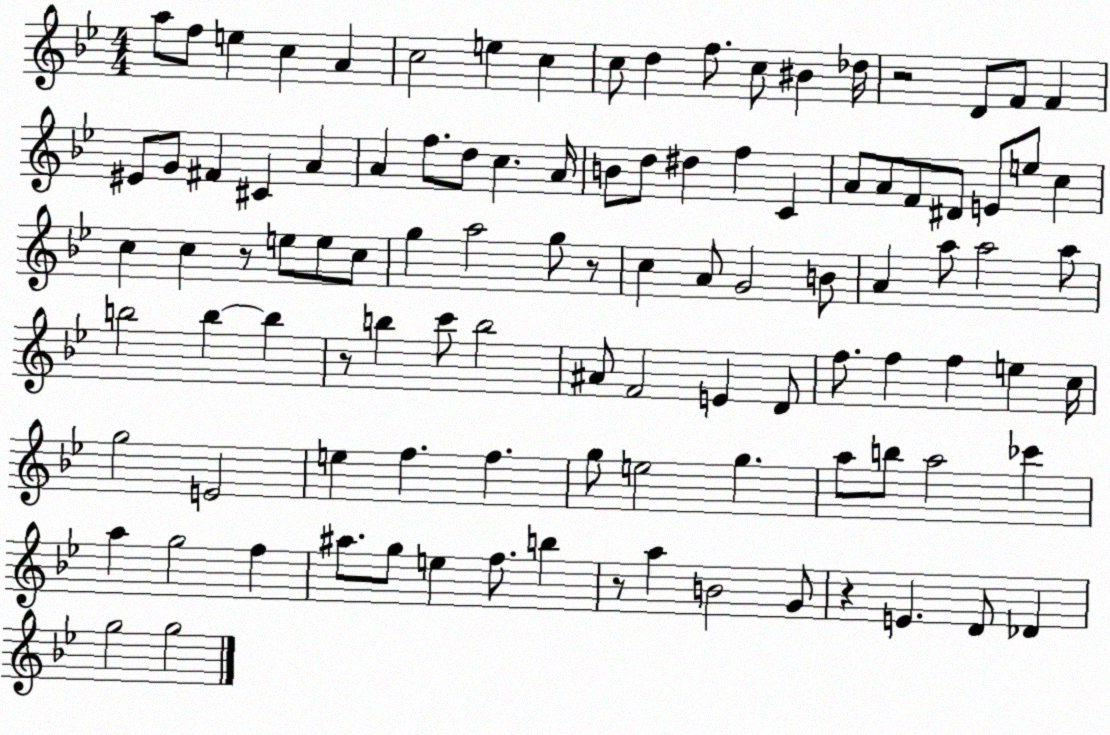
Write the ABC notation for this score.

X:1
T:
M:4/4
L:1/8
K:Bb
a f =e2 c2 A2 | c4 =e2 c2 | c d2 f3/2 c ^B2 _d/2 | z4 D F F2 |
^E G ^F2 ^C2 A2 | A2 f3/2 d c3 A/2 | =B d ^d2 f2 C2 | A A F ^D =E =e c2 |
c2 c2 z =e =e c | g2 a4 g z | c2 A G4 =B | A2 a a4 a |
=b4 =b2- =b2 | z =b2 c' =b4 | ^A F4 =E2 D | f3/2 f2 f2 =e2 c/2 |
g4 =E4 | =e2 f3 f3 | g =e4 g3 | a =b a4 _c'2 |
a2 g4 f2 | ^a3/2 g =e2 f3/2 =b2 | z a2 =B4 G | z2 =E3 D _D2 |
g4 g4 |]